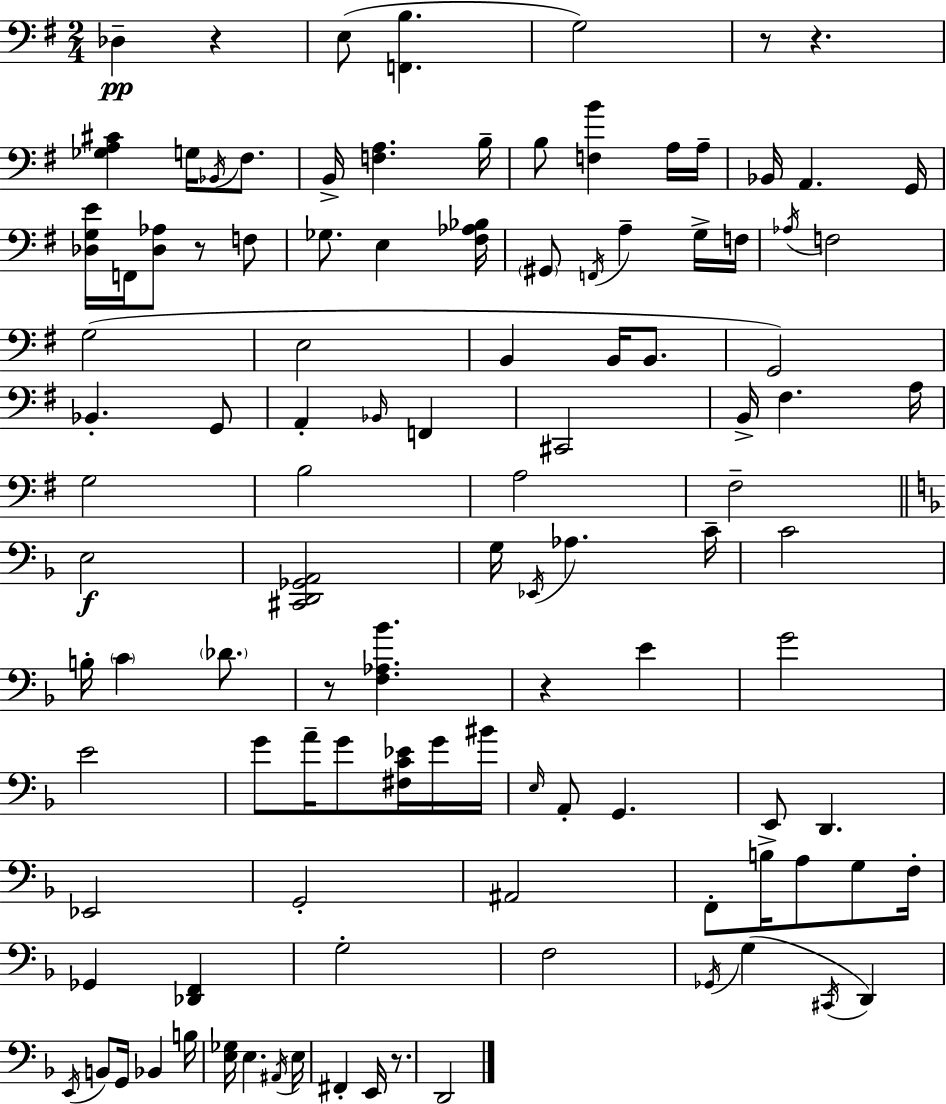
X:1
T:
M:2/4
L:1/8
K:Em clef=bass
!pp!!tenuto!_D,2 z2 | (E, [=F,,B,]3 | G,4) | z z3 |
[_G,A,^C]2 =G,/2 {/_B,,/2} F,3/2 | !accent!B,,/2 [=F,A,]3 !tenuto!B,/2 | B, [=F,B]2 A,/2 !tenuto!A,/2 | _B,,/2 A,,3 G,,/2 |
[_D,G,E]/2 =F,,/2 [_D,_A,] z =F, | _G,3/2 E,2 [F,_A,_B,]/2 | ^G,, {/=F,,/2} !tenuto!A,2 !accent!=G,/2 =F,/2 | {/_A,/2} =F,4 |
(G,4 | E,4 | B,,2 B,,/2 B,,3/2 | G,,4) |
._B,,3 G,, | .A,,2 {_B,,/2} =F,,2 | ^C,,4 | !accent!B,,/2 F,3 A,/2 |
G,4 | B,4 | A,4 | !tenuto!F,4 ||
K:Dm clef=bass
!f!E,4 | [^C,,D,,_G,,A,,]4 | G,/2 {/_E,,/2} _A,3 !tenuto!C/2 | C4 |
.=B,/2 C2 _D3/2 | z [F,_A,B]3 | z2 E2 | G4 |
E4 | G !tenuto!A/2 G [^F,C_E]/2 G/2 ^B/2 | {E,/2} .A,, G,,3 | E,, D,,3 |
_E,,4 | .G,,4 | ^A,,4 | .F,, !accent!=B,/2 A, G, .F,/2 |
_G,,2 [_D,,F,,]2 | .G,4 | F,4 | {/_G,,/2} (=G,2 {/^C,,/2} D,,2) |
{/E,,/2} =B,, G,,/2 _B,,2 =B,/2 | [E,_G,]/2 E,3 {/^A,,/2} E,/2 | .^F,,2 E,,/2 z3/2 | D,,4 |]